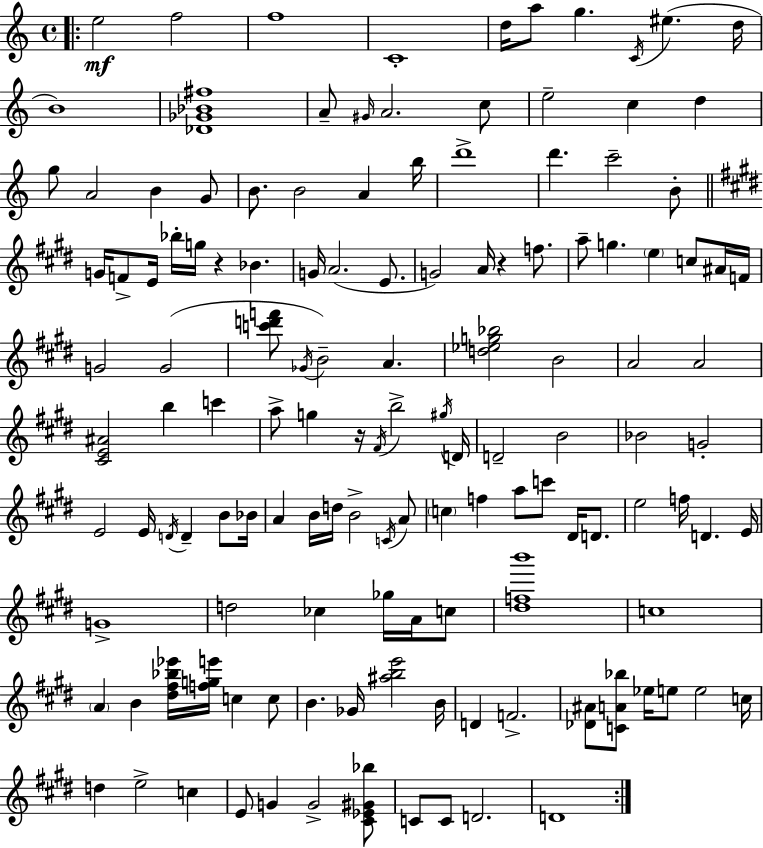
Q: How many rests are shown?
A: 3